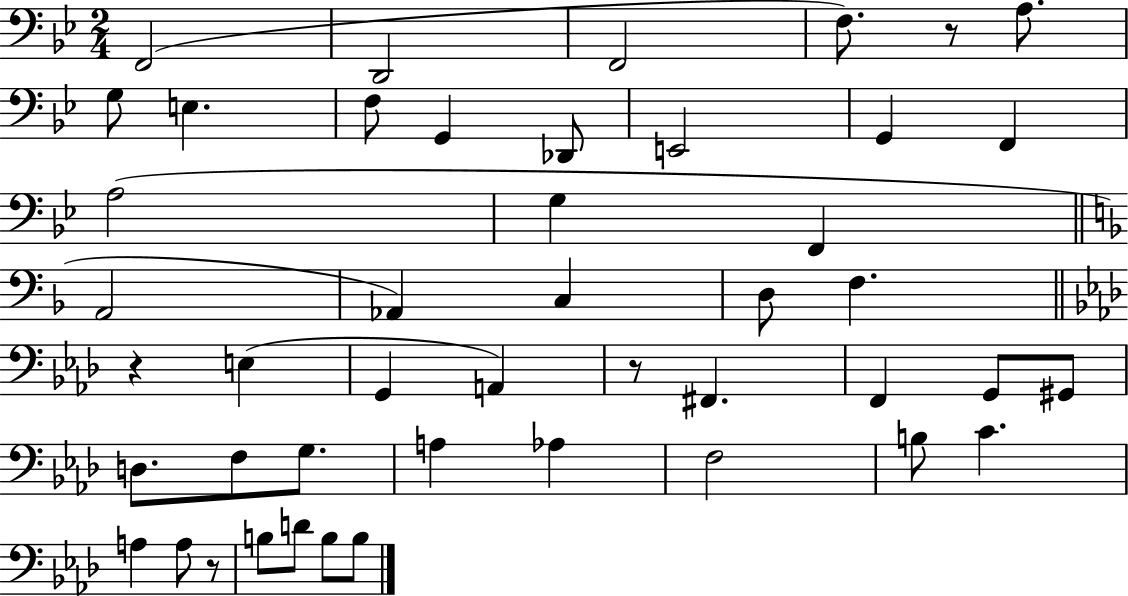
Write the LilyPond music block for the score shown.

{
  \clef bass
  \numericTimeSignature
  \time 2/4
  \key bes \major
  f,2( | d,2 | f,2 | f8.) r8 a8. | \break g8 e4. | f8 g,4 des,8 | e,2 | g,4 f,4 | \break a2( | g4 f,4 | \bar "||" \break \key f \major a,2 | aes,4) c4 | d8 f4. | \bar "||" \break \key aes \major r4 e4( | g,4 a,4) | r8 fis,4. | f,4 g,8 gis,8 | \break d8. f8 g8. | a4 aes4 | f2 | b8 c'4. | \break a4 a8 r8 | b8 d'8 b8 b8 | \bar "|."
}